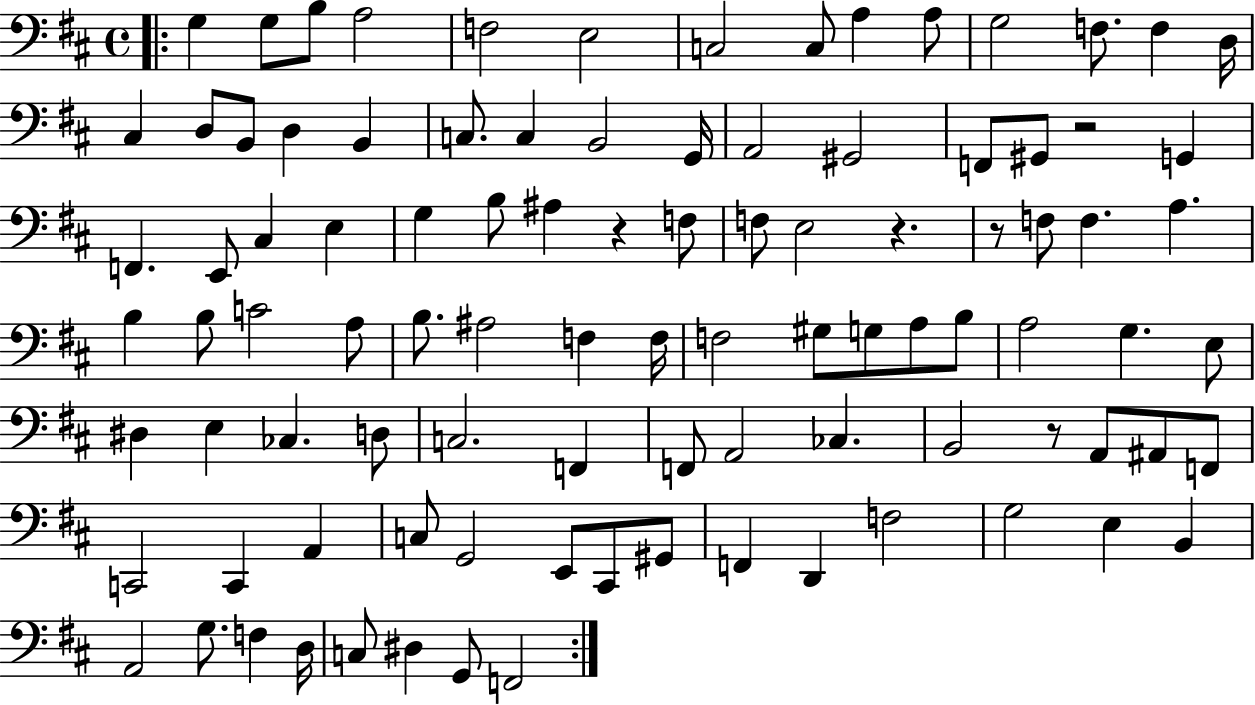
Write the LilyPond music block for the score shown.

{
  \clef bass
  \time 4/4
  \defaultTimeSignature
  \key d \major
  \repeat volta 2 { \bar ".|:" g4 g8 b8 a2 | f2 e2 | c2 c8 a4 a8 | g2 f8. f4 d16 | \break cis4 d8 b,8 d4 b,4 | c8. c4 b,2 g,16 | a,2 gis,2 | f,8 gis,8 r2 g,4 | \break f,4. e,8 cis4 e4 | g4 b8 ais4 r4 f8 | f8 e2 r4. | r8 f8 f4. a4. | \break b4 b8 c'2 a8 | b8. ais2 f4 f16 | f2 gis8 g8 a8 b8 | a2 g4. e8 | \break dis4 e4 ces4. d8 | c2. f,4 | f,8 a,2 ces4. | b,2 r8 a,8 ais,8 f,8 | \break c,2 c,4 a,4 | c8 g,2 e,8 cis,8 gis,8 | f,4 d,4 f2 | g2 e4 b,4 | \break a,2 g8. f4 d16 | c8 dis4 g,8 f,2 | }
}